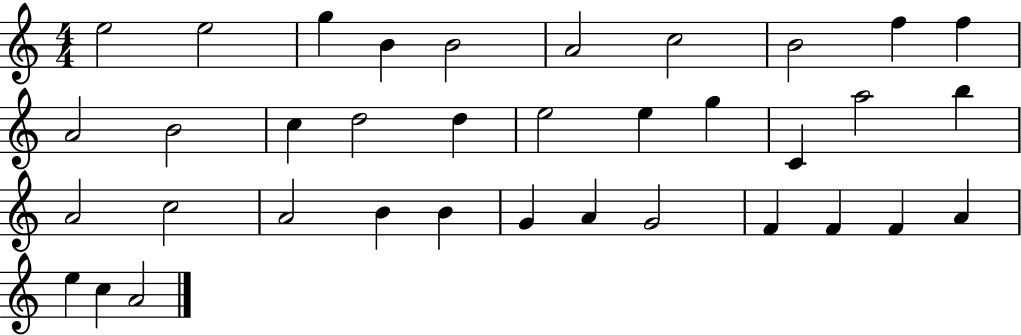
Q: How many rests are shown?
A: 0